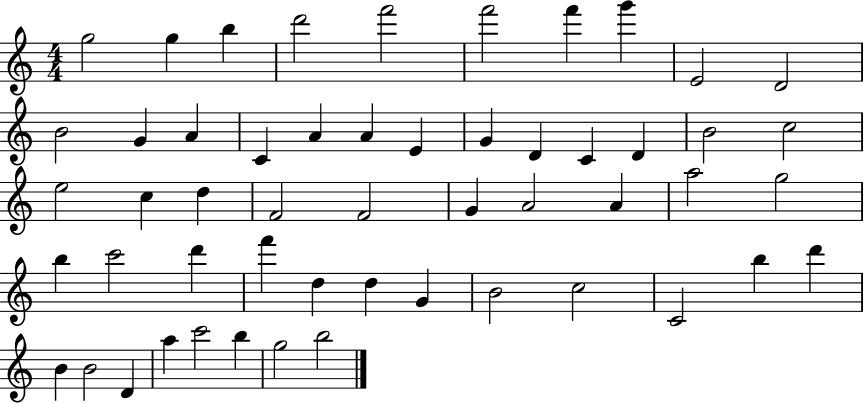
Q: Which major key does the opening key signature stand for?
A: C major